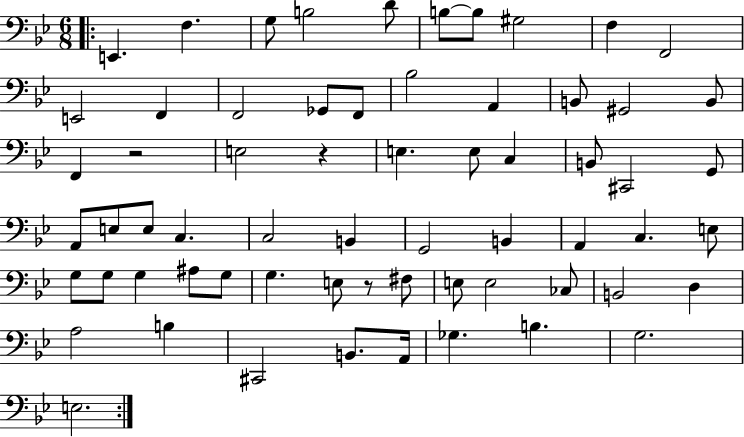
X:1
T:
M:6/8
L:1/8
K:Bb clef=bass
|: =E,,3 F,3 | G, =B,4 D | =B,- =B, ^G,4 | F,2 F,,4 |
=E,,4 F,,2 | F,,4 _G,, F,, | B,4 A,,2 | =B,, ^G,,4 =B,, |
F,,2 z4 | =E,4 z2 | =E,3 =E, C,2 | =B,, ^C,,4 G,, |
A,, =E, =E, C,3 | C,4 =B,,2 | G,,4 =B,,2 | A,,2 C,3 =E, |
G, G, G,2 ^A, G, | G,3 =E, z ^F, | =E, =E,4 _C, | =B,,4 D,2 |
A,4 =B,2 | ^C,,4 =B,,3/2 A,,/2 | _G,3 =B,3 | G,6 |
=E,6 :|